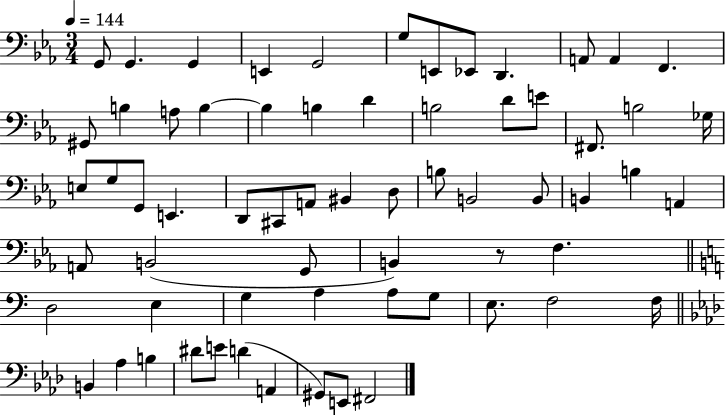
G2/e G2/q. G2/q E2/q G2/h G3/e E2/e Eb2/e D2/q. A2/e A2/q F2/q. G#2/e B3/q A3/e B3/q B3/q B3/q D4/q B3/h D4/e E4/e F#2/e. B3/h Gb3/s E3/e G3/e G2/e E2/q. D2/e C#2/e A2/e B#2/q D3/e B3/e B2/h B2/e B2/q B3/q A2/q A2/e B2/h G2/e B2/q R/e F3/q. D3/h E3/q G3/q A3/q A3/e G3/e E3/e. F3/h F3/s B2/q Ab3/q B3/q D#4/e E4/e D4/q A2/q G#2/e E2/e F#2/h